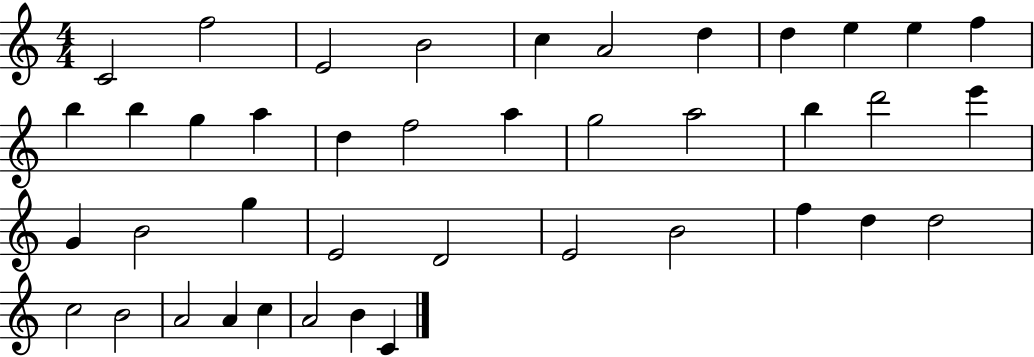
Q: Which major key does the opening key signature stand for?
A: C major